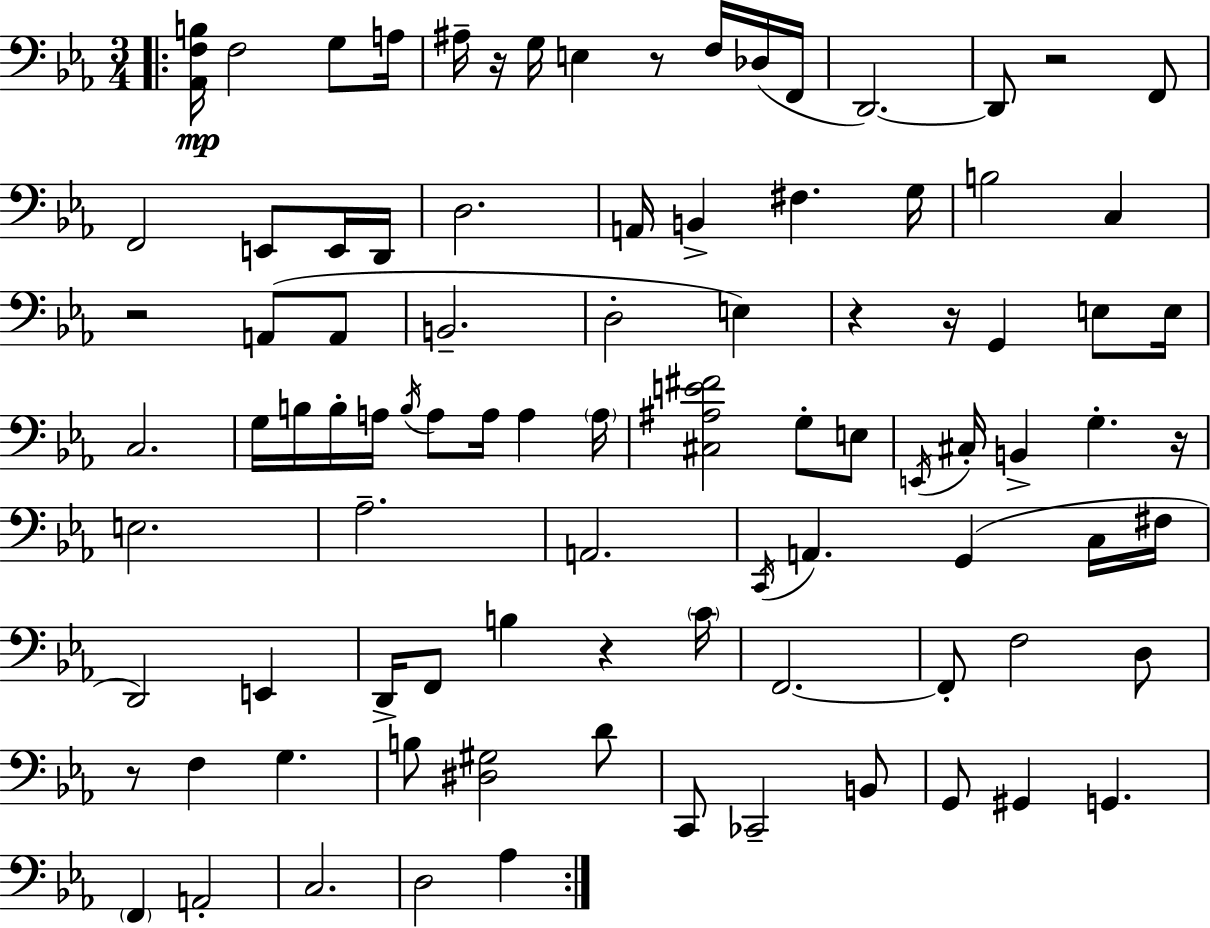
[Ab2,F3,B3]/s F3/h G3/e A3/s A#3/s R/s G3/s E3/q R/e F3/s Db3/s F2/s D2/h. D2/e R/h F2/e F2/h E2/e E2/s D2/s D3/h. A2/s B2/q F#3/q. G3/s B3/h C3/q R/h A2/e A2/e B2/h. D3/h E3/q R/q R/s G2/q E3/e E3/s C3/h. G3/s B3/s B3/s A3/s {B3/s} A3/e A3/s A3/q A3/s [C#3,A#3,E4,F#4]/h G3/e E3/e {E2/s} C#3/s B2/q G3/q. R/s E3/h. Ab3/h. A2/h. {C2/s} A2/q. G2/q C3/s F#3/s D2/h E2/q D2/s F2/e B3/q R/q C4/s F2/h. F2/e F3/h D3/e R/e F3/q G3/q. B3/e [D#3,G#3]/h D4/e C2/e Cb2/h B2/e G2/e G#2/q G2/q. F2/q A2/h C3/h. D3/h Ab3/q